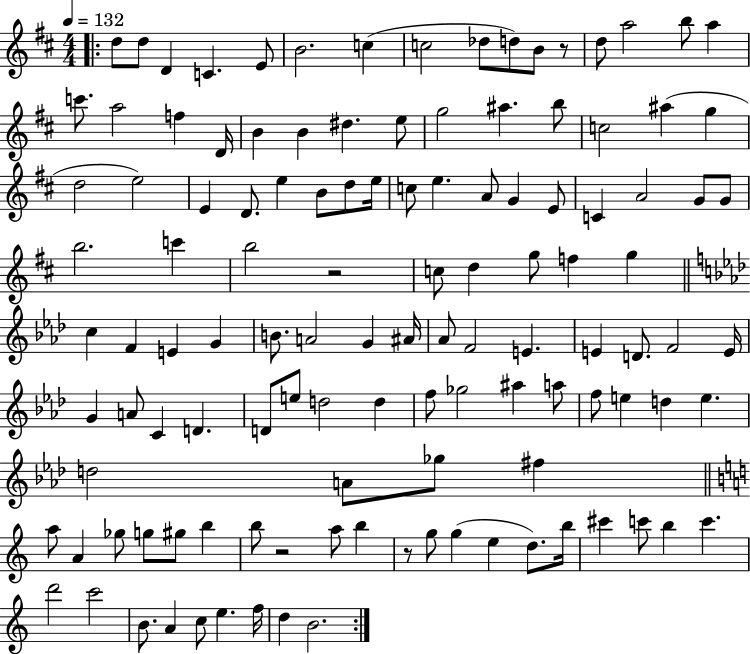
D5/e D5/e D4/q C4/q. E4/e B4/h. C5/q C5/h Db5/e D5/e B4/e R/e D5/e A5/h B5/e A5/q C6/e. A5/h F5/q D4/s B4/q B4/q D#5/q. E5/e G5/h A#5/q. B5/e C5/h A#5/q G5/q D5/h E5/h E4/q D4/e. E5/q B4/e D5/e E5/s C5/e E5/q. A4/e G4/q E4/e C4/q A4/h G4/e G4/e B5/h. C6/q B5/h R/h C5/e D5/q G5/e F5/q G5/q C5/q F4/q E4/q G4/q B4/e. A4/h G4/q A#4/s Ab4/e F4/h E4/q. E4/q D4/e. F4/h E4/s G4/q A4/e C4/q D4/q. D4/e E5/e D5/h D5/q F5/e Gb5/h A#5/q A5/e F5/e E5/q D5/q E5/q. D5/h A4/e Gb5/e F#5/q A5/e A4/q Gb5/e G5/e G#5/e B5/q B5/e R/h A5/e B5/q R/e G5/e G5/q E5/q D5/e. B5/s C#6/q C6/e B5/q C6/q. D6/h C6/h B4/e. A4/q C5/e E5/q. F5/s D5/q B4/h.